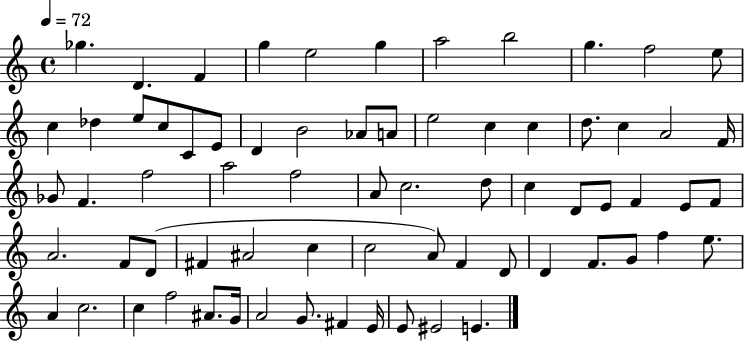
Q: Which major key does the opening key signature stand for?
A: C major